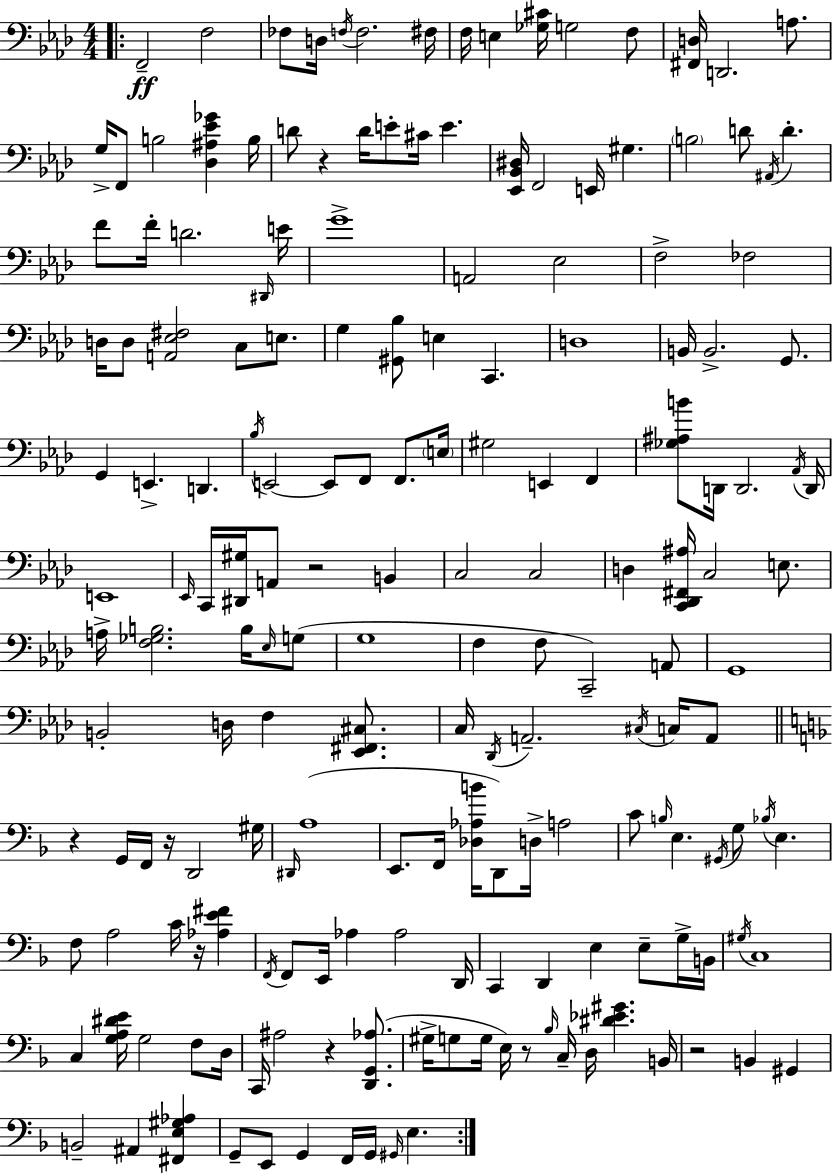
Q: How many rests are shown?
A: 8